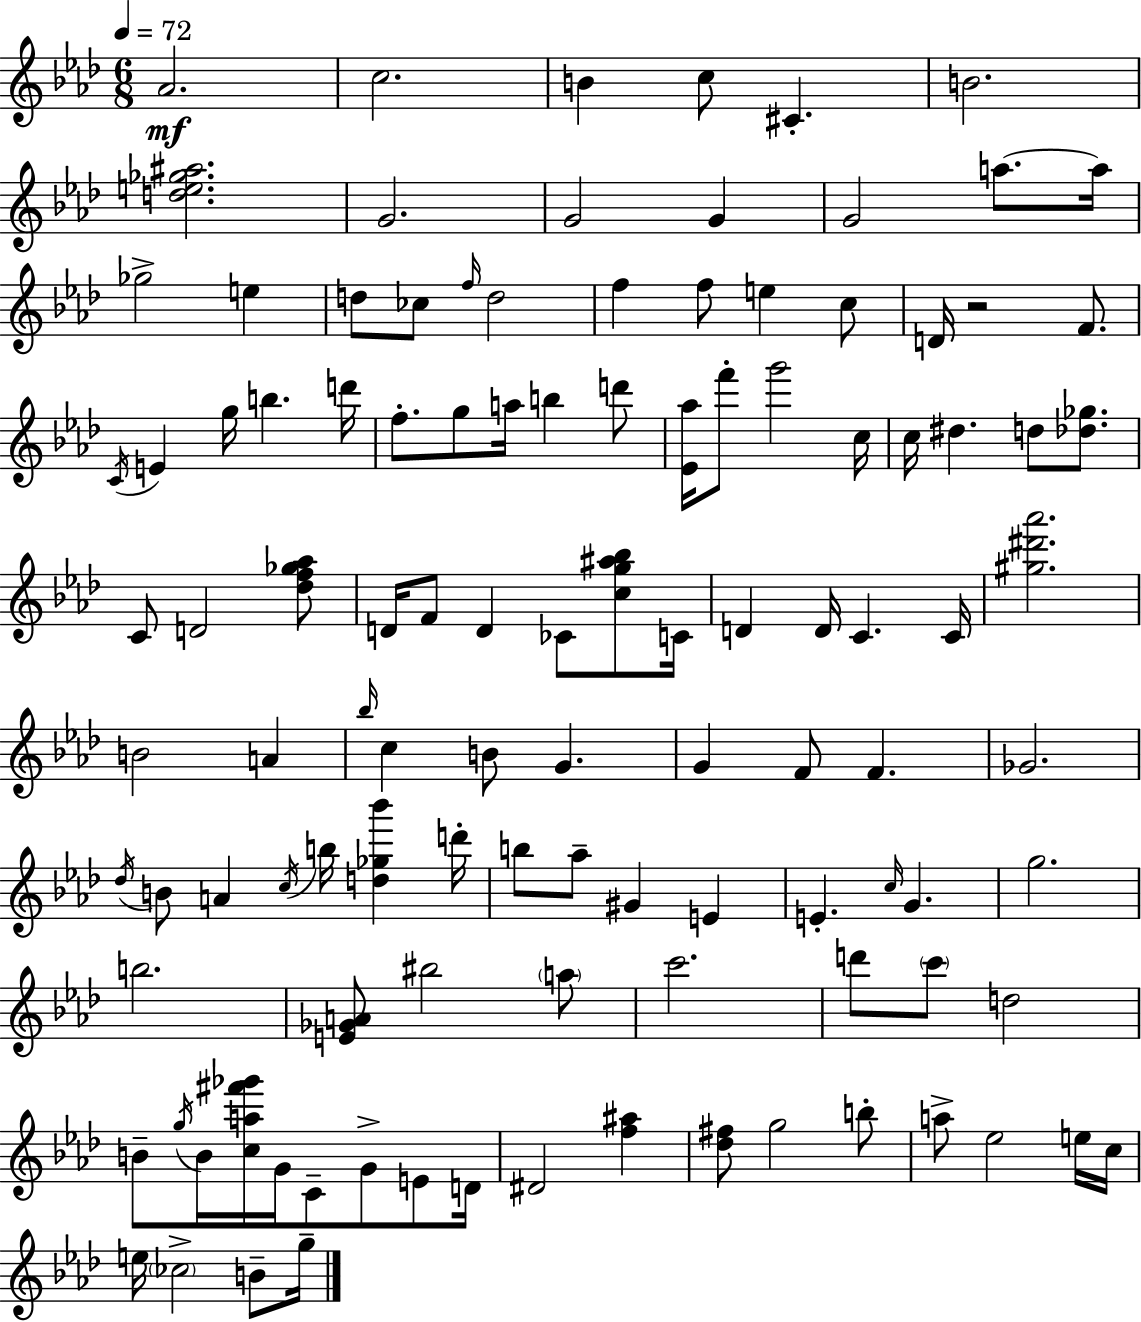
{
  \clef treble
  \numericTimeSignature
  \time 6/8
  \key aes \major
  \tempo 4 = 72
  aes'2.\mf | c''2. | b'4 c''8 cis'4.-. | b'2. | \break <d'' e'' ges'' ais''>2. | g'2. | g'2 g'4 | g'2 a''8.~ a''16 | \break ges''2-> e''4 | d''8 ces''8 \grace { f''16 } d''2 | f''4 f''8 e''4 c''8 | d'16 r2 f'8. | \break \acciaccatura { c'16 } e'4 g''16 b''4. d'''16 | f''8.-. g''8 a''16 b''4 d'''8 | <ees' aes''>16 f'''8-. g'''2 c''16 | c''16 dis''4. d''8 <des'' ges''>8. | \break c'8 d'2 <des'' f'' ges'' aes''>8 | d'16 f'8 d'4 ces'8 <c'' g'' ais'' bes''>8 c'16 | d'4 d'16 c'4. c'16 | <gis'' dis''' aes'''>2. | \break b'2 a'4 | \grace { bes''16 } c''4 b'8 g'4. | g'4 f'8 f'4. | ges'2. | \break \acciaccatura { des''16 } b'8 a'4 \acciaccatura { c''16 } b''16 <d'' ges'' bes'''>4 d'''16-. | b''8 aes''8-- gis'4 e'4 | e'4.-. \grace { c''16 } g'4. | g''2. | \break b''2. | <e' ges' a'>8 bis''2 \parenthesize a''8 | c'''2. | d'''8 \parenthesize c'''8 d''2 | \break b'8-- \acciaccatura { g''16 } b'16 <c'' a'' fis''' ges'''>16 g'16 c'8-- g'8-> e'8 d'16 | dis'2 <f'' ais''>4 | <des'' fis''>8 g''2 b''8-. | a''8-> ees''2 e''16 c''16 | \break e''16 \parenthesize ces''2-> b'8-- g''16-- | \bar "|."
}